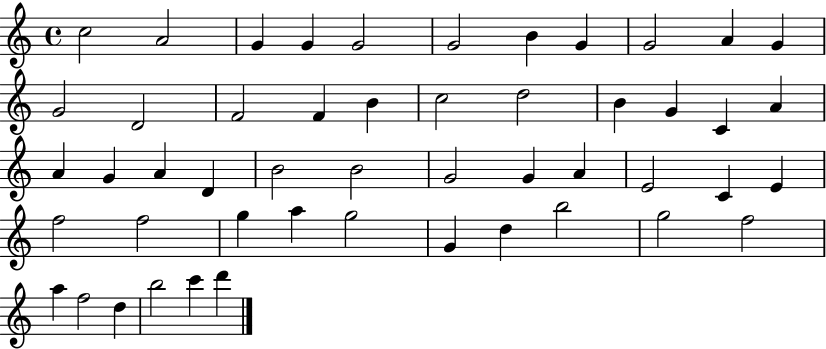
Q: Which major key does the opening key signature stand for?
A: C major